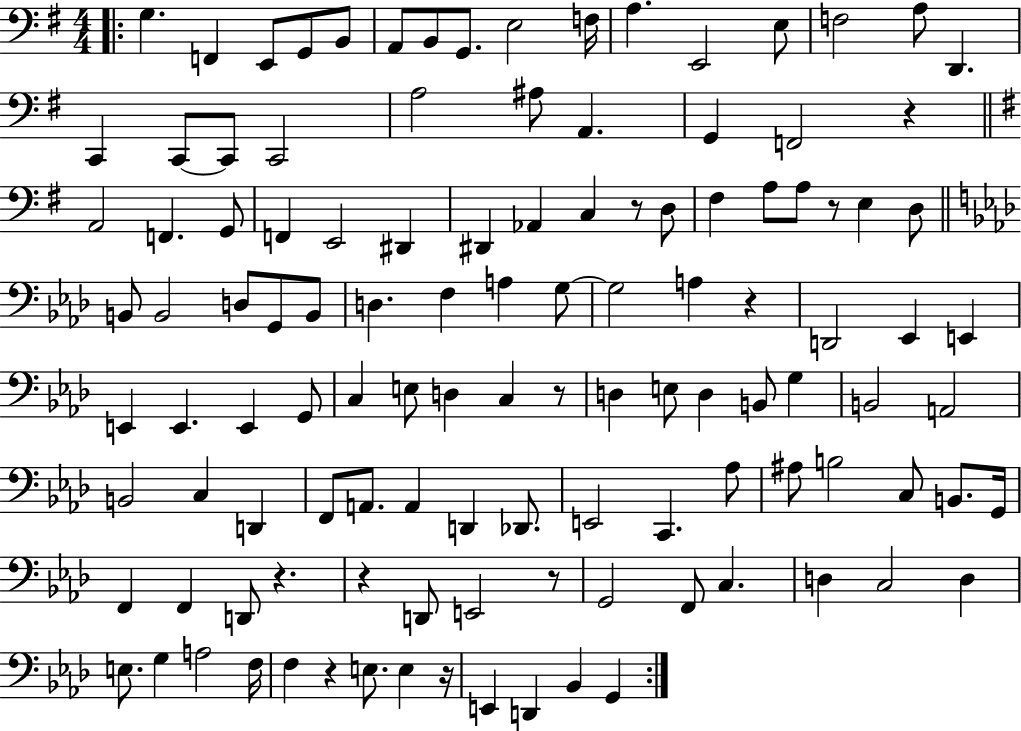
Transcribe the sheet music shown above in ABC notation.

X:1
T:
M:4/4
L:1/8
K:G clef=bass
|: G,3 =F,,2 E,, G,, B,, | A,, B,, G,,3/2 E,4 =F,/2 | A,3 E,,4 E, | =F,4 A, D,,3 |
C,,2 C,,- C,, C,,4 | A,4 ^A, =A,,3 | G,,2 =F,,4 z2 ||
K:G clef=bass
A,,4 =F,,3 G,, | =F,,2 E,,4 ^D,,2 | ^D,,2 _A,,2 C,2 z =D, | F,2 A, A, z E,2 D, ||
K:Ab clef=bass
=B,, =B,,4 =D, G,, =B,, | =D,3 F,2 =A,2 G,- | G,4 =A,2 z2 | =D,,4 E,,2 =E,,2 |
=E,,2 =E,,3 =E,,2 G,, | C,2 =E, =D,2 C,2 z | =D,2 =E, =D,2 =B,, G,2 | =B,,4 =A,,4 |
=B,,4 C,2 =D,,2 | F,, =A,,3/2 =A,,2 =D,,2 _D,,3/2 | =E,,4 C,,3 A, | ^A, =B,4 C, =B,,3/2 G,,/2 |
F,,2 F,,2 =D,, z3 | z2 =D,, =E,,4 z | G,,4 F,, C,3 | =D,2 C,4 =D,2 |
=E,3/2 G,2 =A,4 F,/2 | F,2 z2 =E,3/2 =E,2 z/2 | =E,,2 =D,,2 B,,2 G,,2 :|